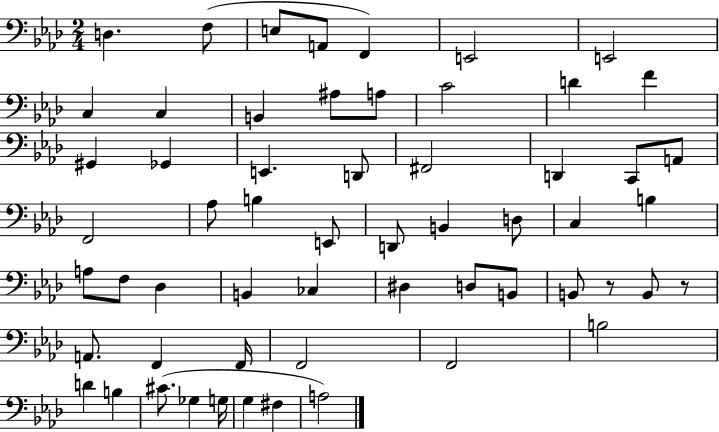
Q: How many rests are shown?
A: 2